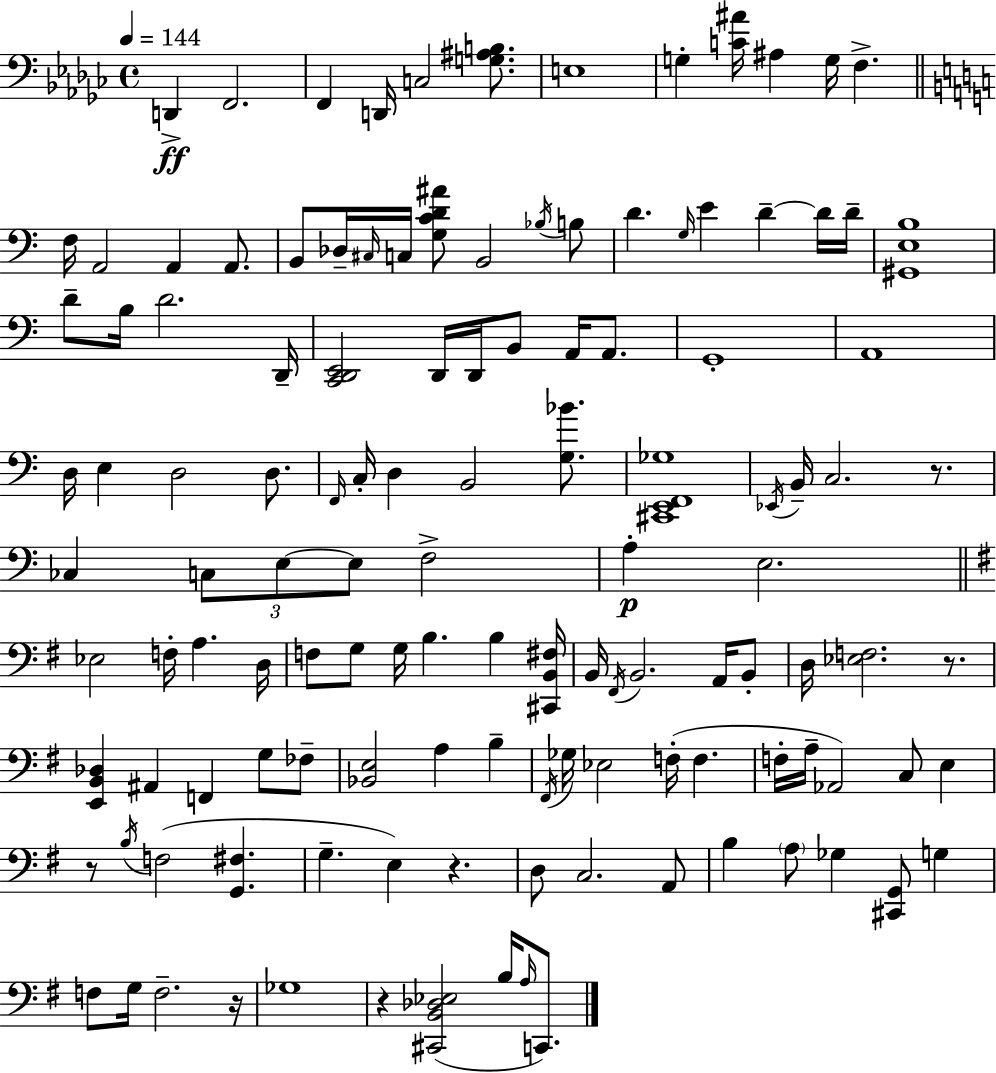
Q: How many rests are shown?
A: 6